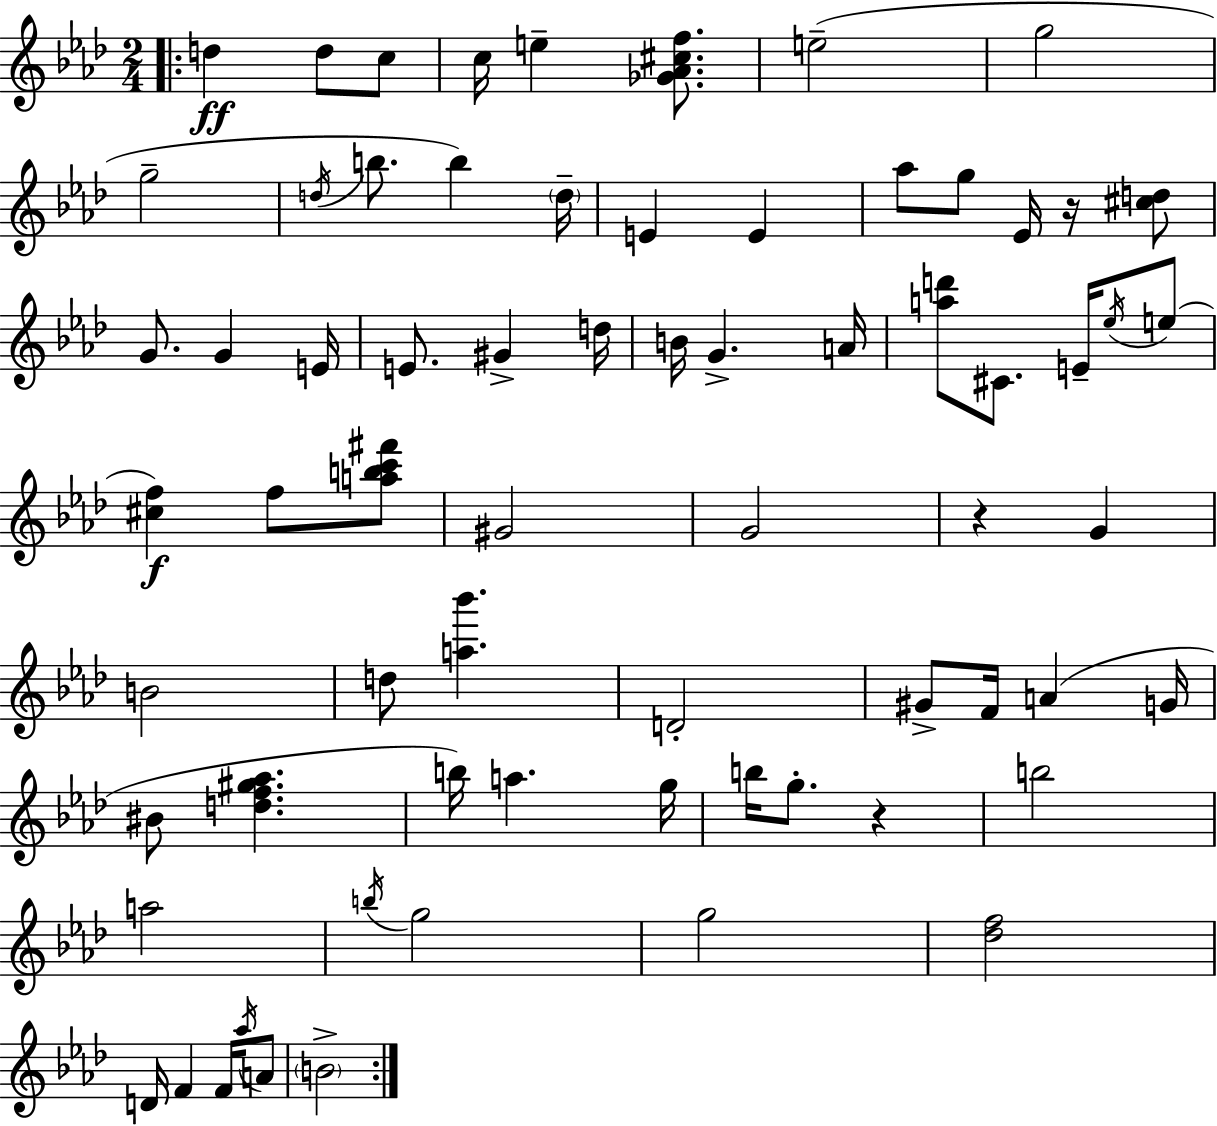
D5/q D5/e C5/e C5/s E5/q [Gb4,Ab4,C#5,F5]/e. E5/h G5/h G5/h {D5/s} B5/e. B5/q D5/s E4/q E4/q Ab5/e G5/e Eb4/s R/s [C#5,D5]/e G4/e. G4/q E4/s E4/e. G#4/q D5/s B4/s G4/q. A4/s [A5,D6]/e C#4/e. E4/s {Eb5/s} E5/e [C#5,F5]/q F5/e [A5,B5,C6,F#6]/e G#4/h G4/h R/q G4/q B4/h D5/e [A5,Bb6]/q. D4/h G#4/e F4/s A4/q G4/s B#4/e [D5,F5,G#5,Ab5]/q. B5/s A5/q. G5/s B5/s G5/e. R/q B5/h A5/h {B5/s} G5/h G5/h [Db5,F5]/h D4/s F4/q F4/s {Ab5/s} A4/e B4/h